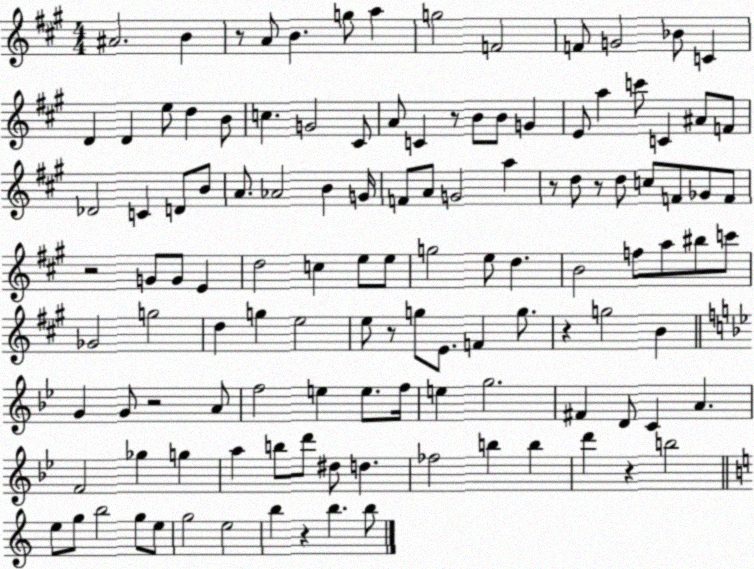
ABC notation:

X:1
T:
M:4/4
L:1/8
K:A
^A6 B2 | z A B3 =g a2 | =g4 =F4 | =F =G4 _B =C2 |
D2 D2 e d2 B | =c3 =G4 ^C | A =C2 z B B =G2 | E a2 =c' =C2 ^A =F |
_D4 =C2 =D B | A3/2 _A4 B2 =G/2 | =F A =G4 a2 | z d z d =c =F _G =F |
z4 =G =G E2 | d4 =c2 e e | =g4 e d3 | B4 =f a ^b =c' |
_G4 =g4 | d2 =g2 e4 | e z =g E3/2 =F2 =g3/2 | z2 =g4 B2 ||
K:Bb
G2 G z4 A | f4 =e2 =e3/2 f/2 | =e2 g6 | ^F2 D C2 A3 |
F4 _g2 =g2 | a2 =b d' ^d =d3 | _f4 =b2 =b2 | d'2 z2 =b4 ||
K:Am
e g b4 g e | g4 e4 | b2 z2 b3 b |]